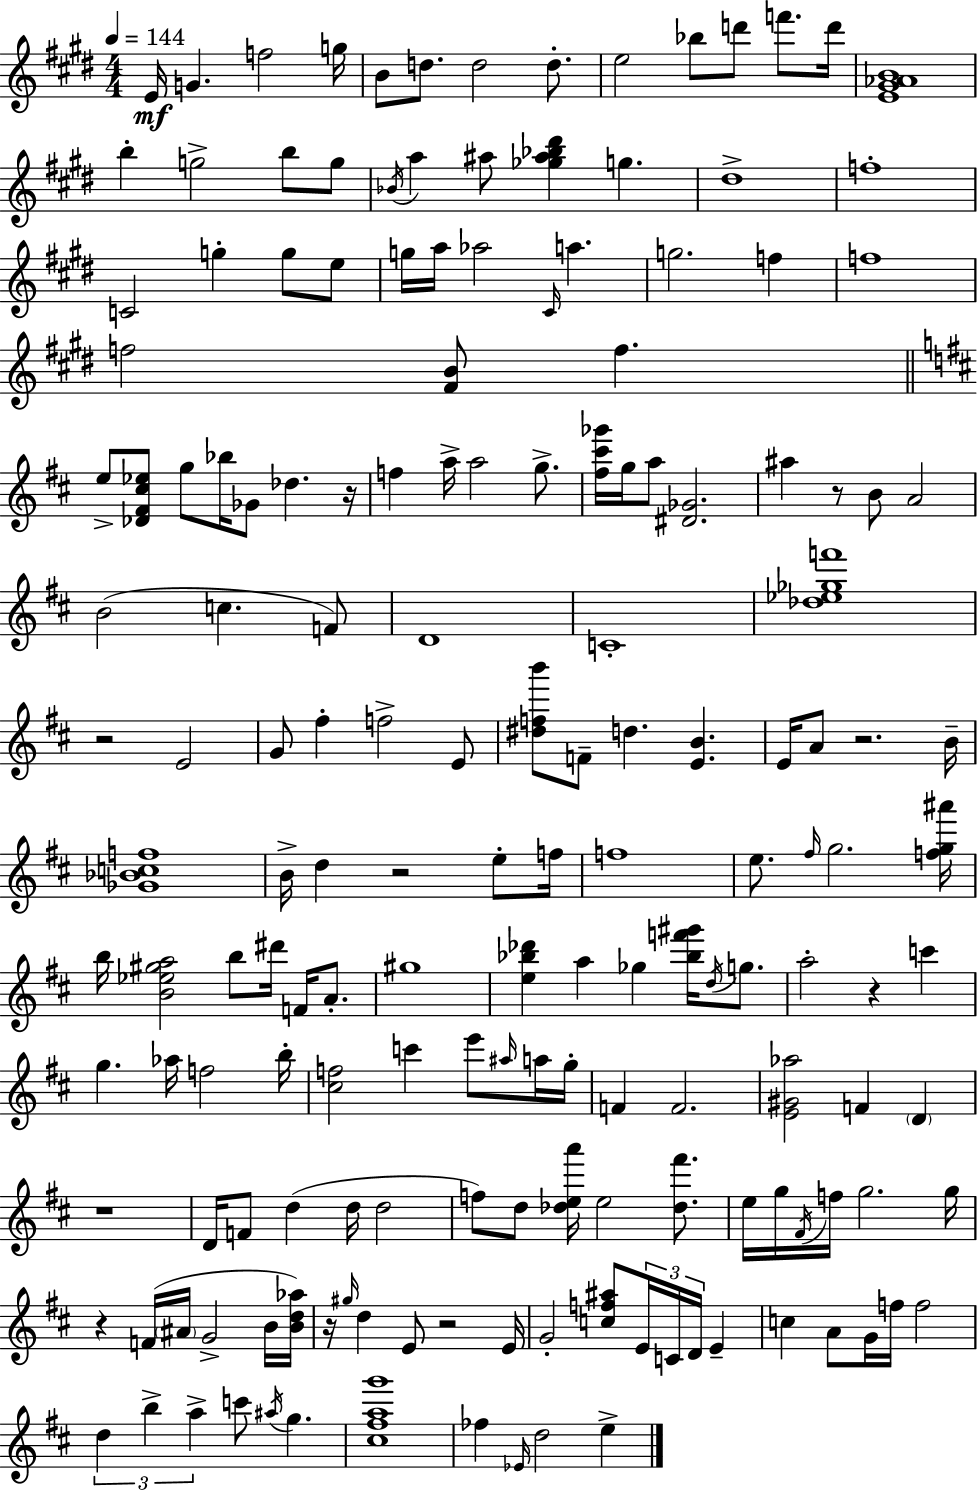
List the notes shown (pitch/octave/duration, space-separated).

E4/s G4/q. F5/h G5/s B4/e D5/e. D5/h D5/e. E5/h Bb5/e D6/e F6/e. D6/s [E4,G#4,Ab4,B4]/w B5/q G5/h B5/e G5/e {Bb4/s} A5/q A#5/e [Gb5,A#5,Bb5,D#6]/q G5/q. D#5/w F5/w C4/h G5/q G5/e E5/e G5/s A5/s Ab5/h {C#4/s} A5/q. G5/h. F5/q F5/w F5/h [F#4,B4]/e F5/q. E5/e [Db4,F#4,C#5,Eb5]/e G5/e Bb5/s Gb4/e Db5/q. R/s F5/q A5/s A5/h G5/e. [F#5,C#6,Gb6]/s G5/s A5/e [D#4,Gb4]/h. A#5/q R/e B4/e A4/h B4/h C5/q. F4/e D4/w C4/w [Db5,Eb5,Gb5,F6]/w R/h E4/h G4/e F#5/q F5/h E4/e [D#5,F5,B6]/e F4/e D5/q. [E4,B4]/q. E4/s A4/e R/h. B4/s [Gb4,Bb4,C5,F5]/w B4/s D5/q R/h E5/e F5/s F5/w E5/e. {F#5/s} G5/h. [F5,G5,A#6]/s B5/s [B4,Eb5,G#5,A5]/h B5/e D#6/s F4/s A4/e. G#5/w [E5,Bb5,Db6]/q A5/q Gb5/q [Bb5,F6,G#6]/s {D5/s} G5/e. A5/h R/q C6/q G5/q. Ab5/s F5/h B5/s [C#5,F5]/h C6/q E6/e {A#5/s} A5/s G5/s F4/q F4/h. [E4,G#4,Ab5]/h F4/q D4/q R/w D4/s F4/e D5/q D5/s D5/h F5/e D5/e [Db5,E5,A6]/s E5/h [Db5,F#6]/e. E5/s G5/s {F#4/s} F5/s G5/h. G5/s R/q F4/s A#4/s G4/h B4/s [B4,D5,Ab5]/s R/s {G#5/s} D5/q E4/e R/h E4/s G4/h [C5,F5,A#5]/e 3(E4/s C4/s D4/s) E4/q C5/q A4/e G4/s F5/s F5/h 3(D5/q B5/q A5/q) C6/e {A#5/s} G5/q. [C#5,F#5,A5,G6]/w Fb5/q {Eb4/s} D5/h E5/q